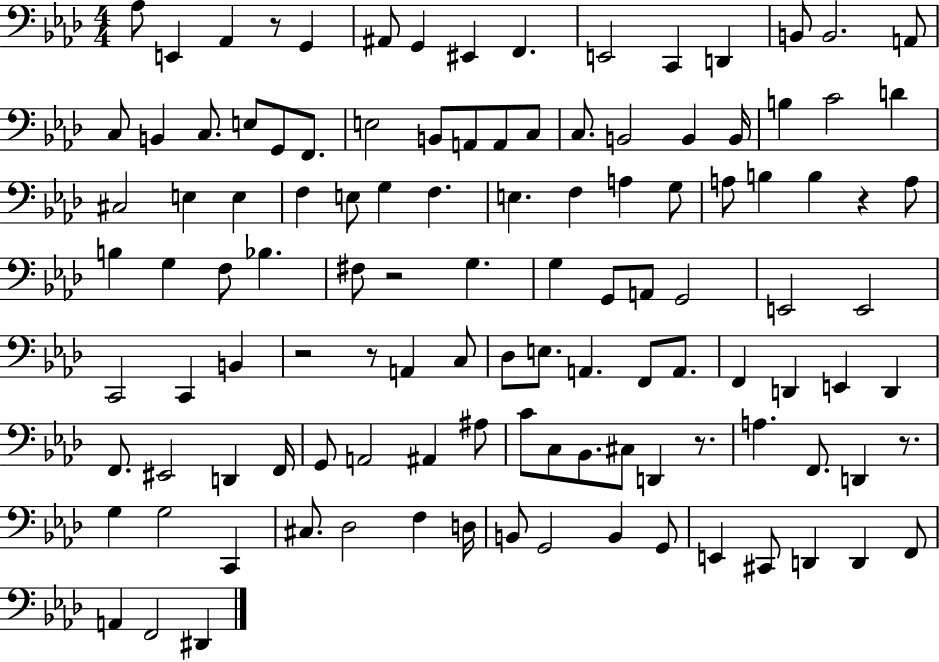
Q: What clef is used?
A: bass